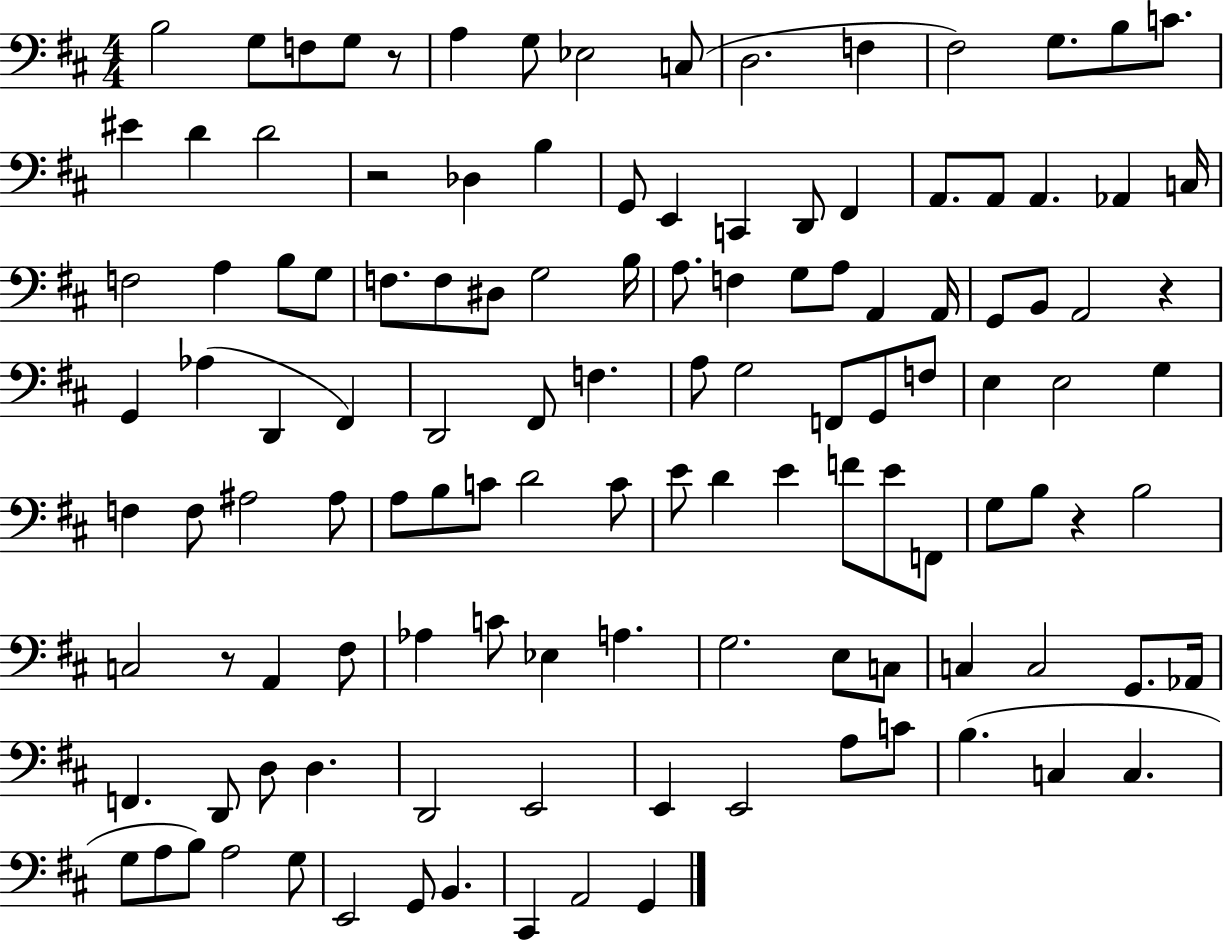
{
  \clef bass
  \numericTimeSignature
  \time 4/4
  \key d \major
  b2 g8 f8 g8 r8 | a4 g8 ees2 c8( | d2. f4 | fis2) g8. b8 c'8. | \break eis'4 d'4 d'2 | r2 des4 b4 | g,8 e,4 c,4 d,8 fis,4 | a,8. a,8 a,4. aes,4 c16 | \break f2 a4 b8 g8 | f8. f8 dis8 g2 b16 | a8. f4 g8 a8 a,4 a,16 | g,8 b,8 a,2 r4 | \break g,4 aes4( d,4 fis,4) | d,2 fis,8 f4. | a8 g2 f,8 g,8 f8 | e4 e2 g4 | \break f4 f8 ais2 ais8 | a8 b8 c'8 d'2 c'8 | e'8 d'4 e'4 f'8 e'8 f,8 | g8 b8 r4 b2 | \break c2 r8 a,4 fis8 | aes4 c'8 ees4 a4. | g2. e8 c8 | c4 c2 g,8. aes,16 | \break f,4. d,8 d8 d4. | d,2 e,2 | e,4 e,2 a8 c'8 | b4.( c4 c4. | \break g8 a8 b8) a2 g8 | e,2 g,8 b,4. | cis,4 a,2 g,4 | \bar "|."
}